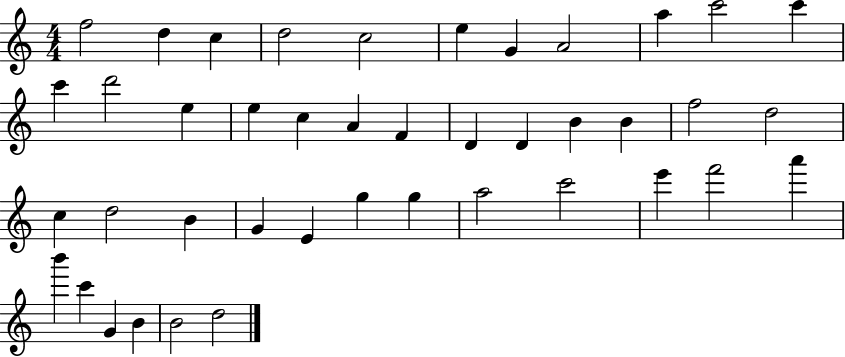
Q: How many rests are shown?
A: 0